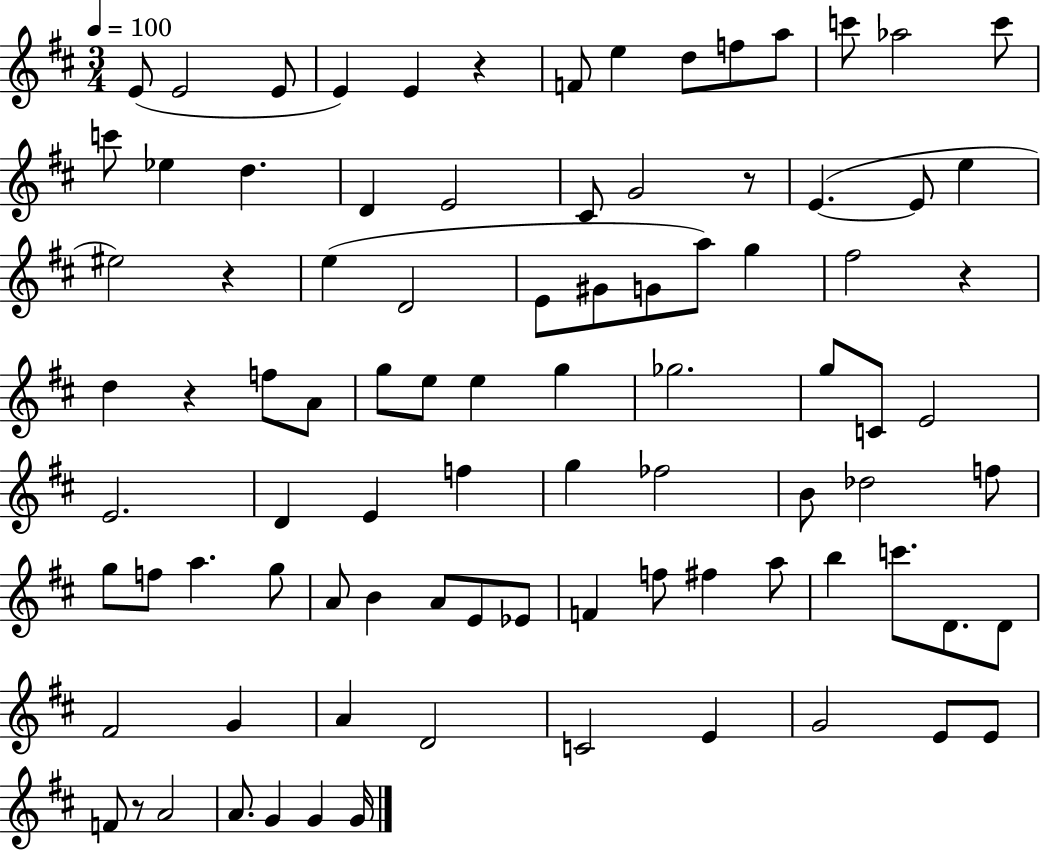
{
  \clef treble
  \numericTimeSignature
  \time 3/4
  \key d \major
  \tempo 4 = 100
  e'8( e'2 e'8 | e'4) e'4 r4 | f'8 e''4 d''8 f''8 a''8 | c'''8 aes''2 c'''8 | \break c'''8 ees''4 d''4. | d'4 e'2 | cis'8 g'2 r8 | e'4.~( e'8 e''4 | \break eis''2) r4 | e''4( d'2 | e'8 gis'8 g'8 a''8) g''4 | fis''2 r4 | \break d''4 r4 f''8 a'8 | g''8 e''8 e''4 g''4 | ges''2. | g''8 c'8 e'2 | \break e'2. | d'4 e'4 f''4 | g''4 fes''2 | b'8 des''2 f''8 | \break g''8 f''8 a''4. g''8 | a'8 b'4 a'8 e'8 ees'8 | f'4 f''8 fis''4 a''8 | b''4 c'''8. d'8. d'8 | \break fis'2 g'4 | a'4 d'2 | c'2 e'4 | g'2 e'8 e'8 | \break f'8 r8 a'2 | a'8. g'4 g'4 g'16 | \bar "|."
}